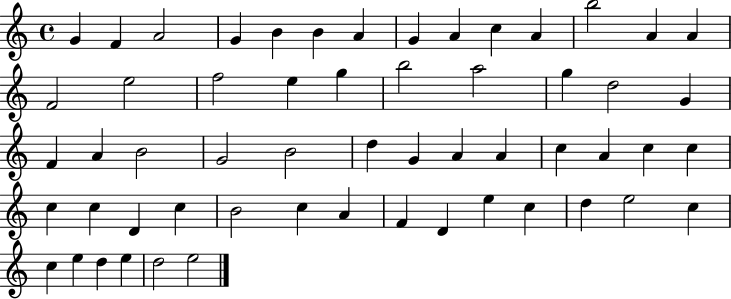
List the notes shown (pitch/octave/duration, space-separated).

G4/q F4/q A4/h G4/q B4/q B4/q A4/q G4/q A4/q C5/q A4/q B5/h A4/q A4/q F4/h E5/h F5/h E5/q G5/q B5/h A5/h G5/q D5/h G4/q F4/q A4/q B4/h G4/h B4/h D5/q G4/q A4/q A4/q C5/q A4/q C5/q C5/q C5/q C5/q D4/q C5/q B4/h C5/q A4/q F4/q D4/q E5/q C5/q D5/q E5/h C5/q C5/q E5/q D5/q E5/q D5/h E5/h